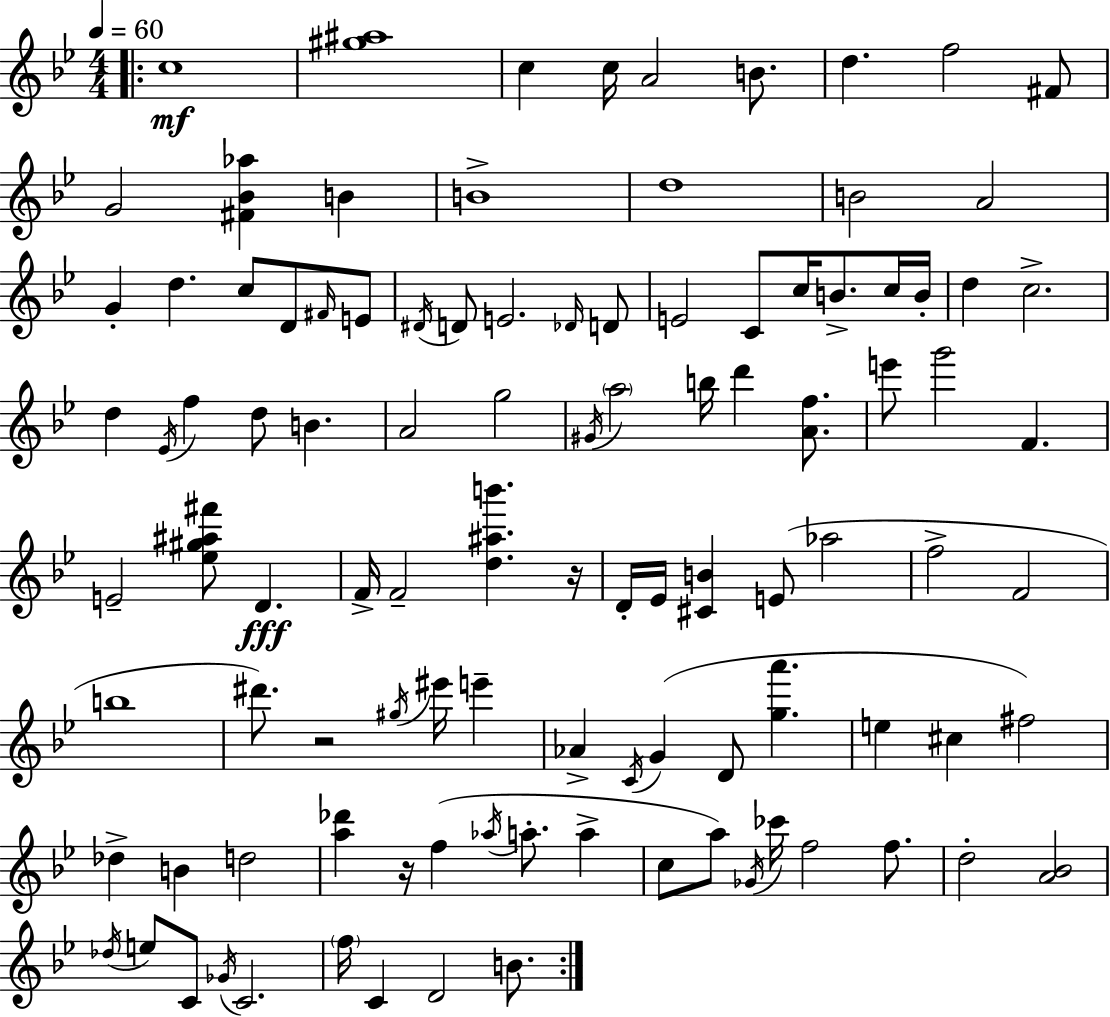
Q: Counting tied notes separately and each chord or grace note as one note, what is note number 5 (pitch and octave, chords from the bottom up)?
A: A4